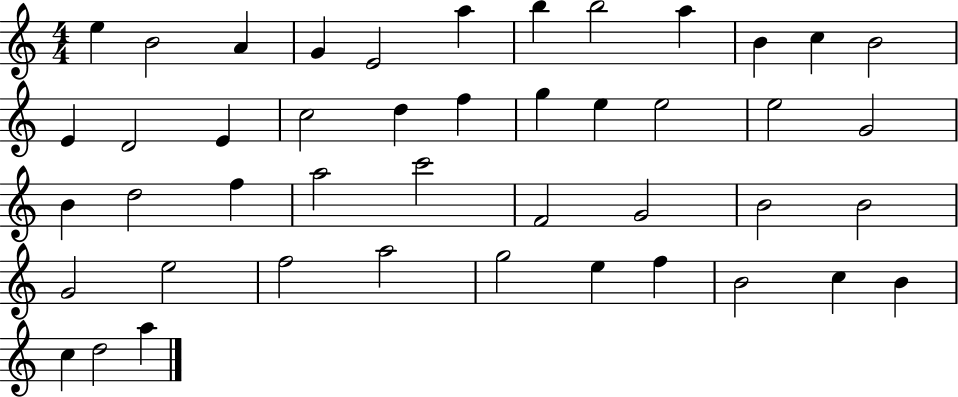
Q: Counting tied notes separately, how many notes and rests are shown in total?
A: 45